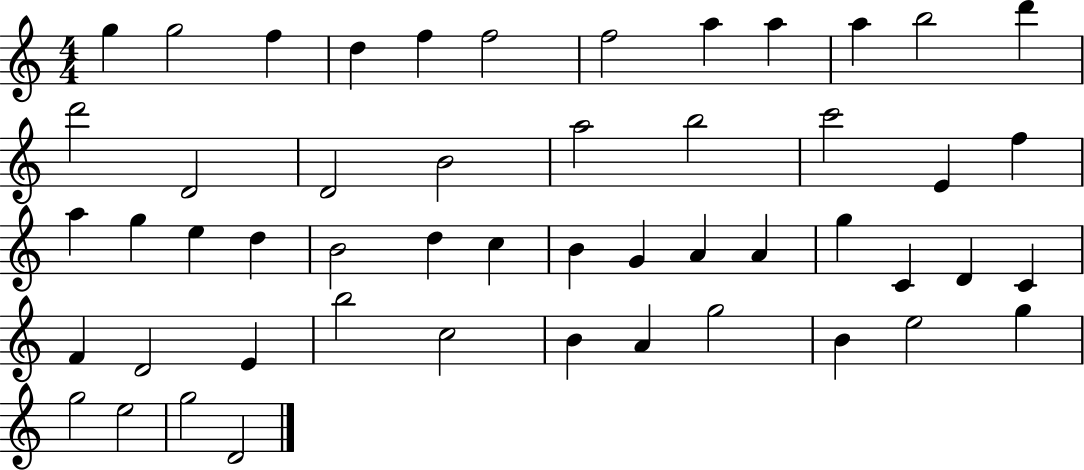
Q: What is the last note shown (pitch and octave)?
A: D4